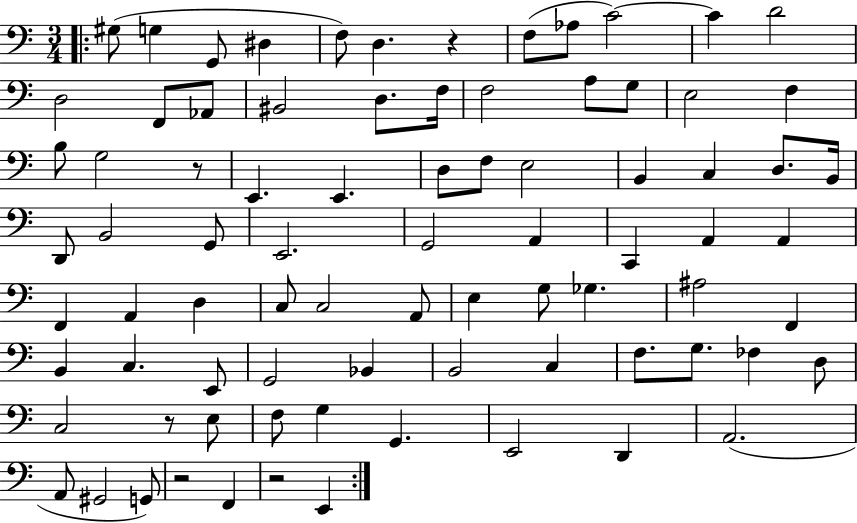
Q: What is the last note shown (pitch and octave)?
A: E2